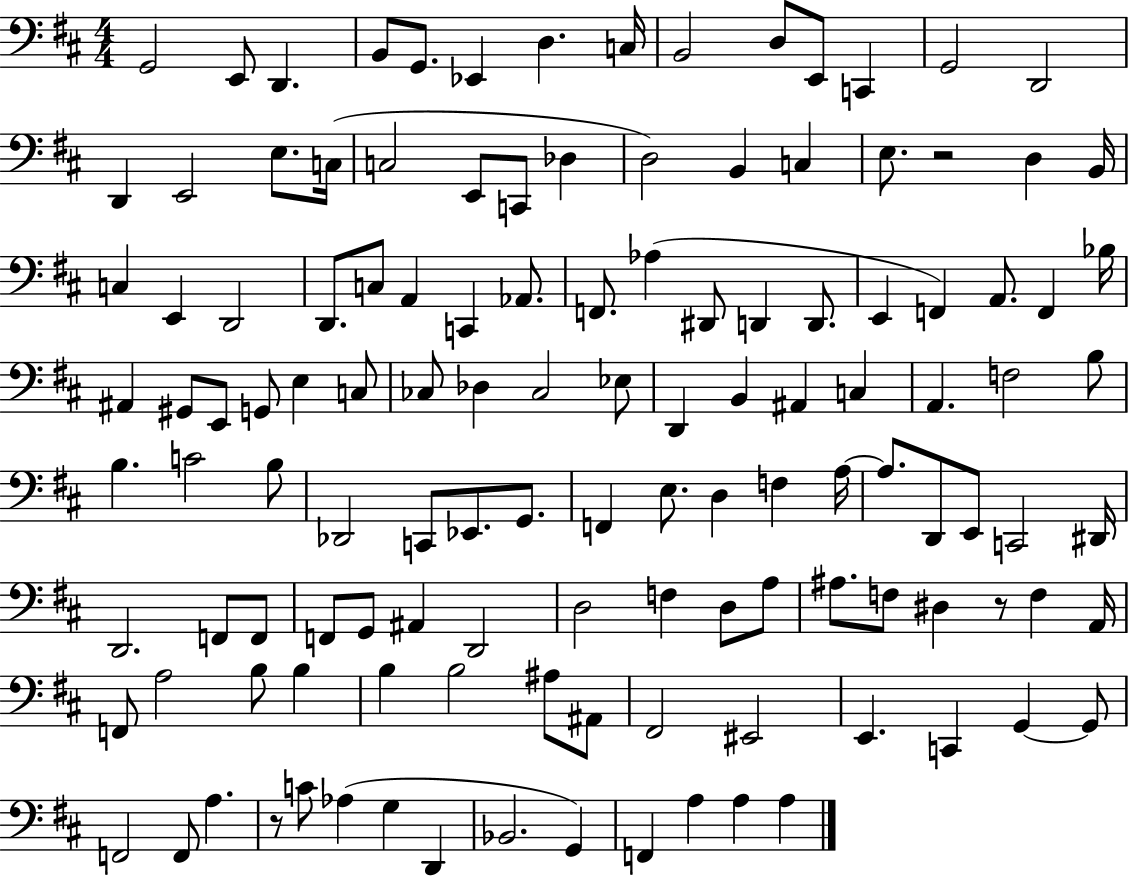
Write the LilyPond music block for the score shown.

{
  \clef bass
  \numericTimeSignature
  \time 4/4
  \key d \major
  g,2 e,8 d,4. | b,8 g,8. ees,4 d4. c16 | b,2 d8 e,8 c,4 | g,2 d,2 | \break d,4 e,2 e8. c16( | c2 e,8 c,8 des4 | d2) b,4 c4 | e8. r2 d4 b,16 | \break c4 e,4 d,2 | d,8. c8 a,4 c,4 aes,8. | f,8. aes4( dis,8 d,4 d,8. | e,4 f,4) a,8. f,4 bes16 | \break ais,4 gis,8 e,8 g,8 e4 c8 | ces8 des4 ces2 ees8 | d,4 b,4 ais,4 c4 | a,4. f2 b8 | \break b4. c'2 b8 | des,2 c,8 ees,8. g,8. | f,4 e8. d4 f4 a16~ | a8. d,8 e,8 c,2 dis,16 | \break d,2. f,8 f,8 | f,8 g,8 ais,4 d,2 | d2 f4 d8 a8 | ais8. f8 dis4 r8 f4 a,16 | \break f,8 a2 b8 b4 | b4 b2 ais8 ais,8 | fis,2 eis,2 | e,4. c,4 g,4~ g,8 | \break f,2 f,8 a4. | r8 c'8 aes4( g4 d,4 | bes,2. g,4) | f,4 a4 a4 a4 | \break \bar "|."
}